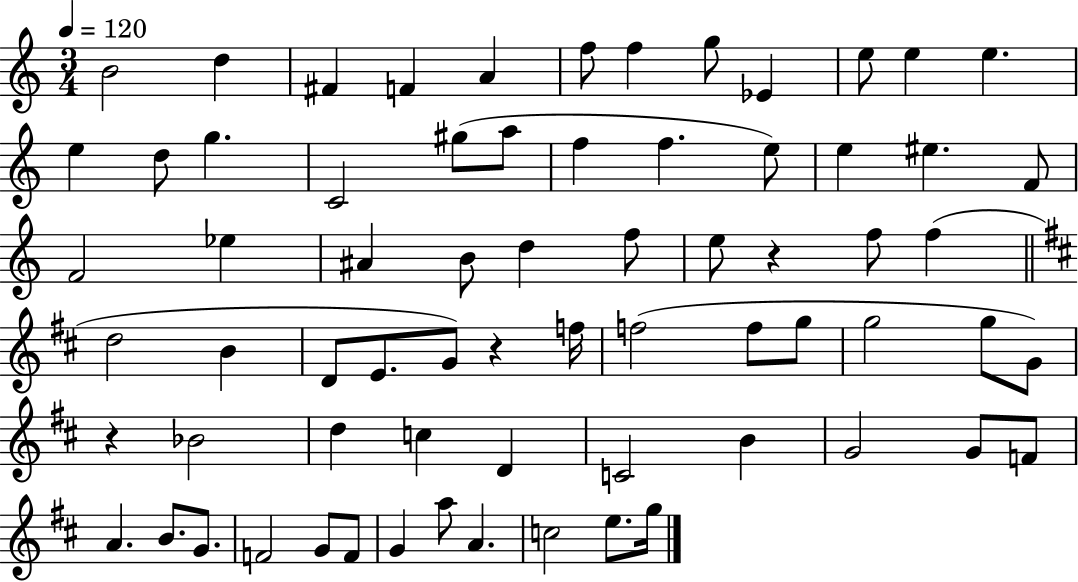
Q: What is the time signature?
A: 3/4